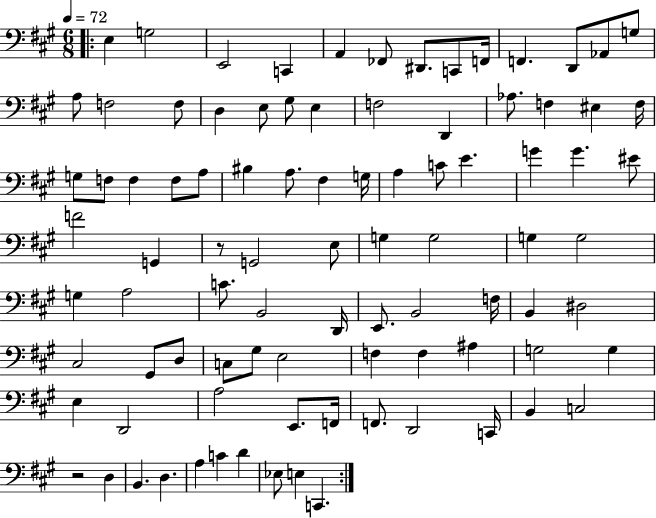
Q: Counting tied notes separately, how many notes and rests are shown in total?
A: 91